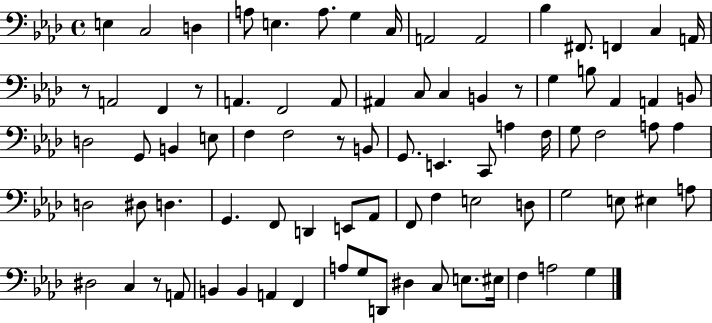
{
  \clef bass
  \time 4/4
  \defaultTimeSignature
  \key aes \major
  e4 c2 d4 | a8 e4. a8. g4 c16 | a,2 a,2 | bes4 fis,8. f,4 c4 a,16 | \break r8 a,2 f,4 r8 | a,4. f,2 a,8 | ais,4 c8 c4 b,4 r8 | g4 b8 aes,4 a,4 b,8 | \break d2 g,8 b,4 e8 | f4 f2 r8 b,8 | g,8. e,4. c,8 a4 f16 | g8 f2 a8 a4 | \break d2 dis8 d4. | g,4. f,8 d,4 e,8 aes,8 | f,8 f4 e2 d8 | g2 e8 eis4 a8 | \break dis2 c4 r8 a,8 | b,4 b,4 a,4 f,4 | a8 g8 d,8 dis4 c8 e8. eis16 | f4 a2 g4 | \break \bar "|."
}